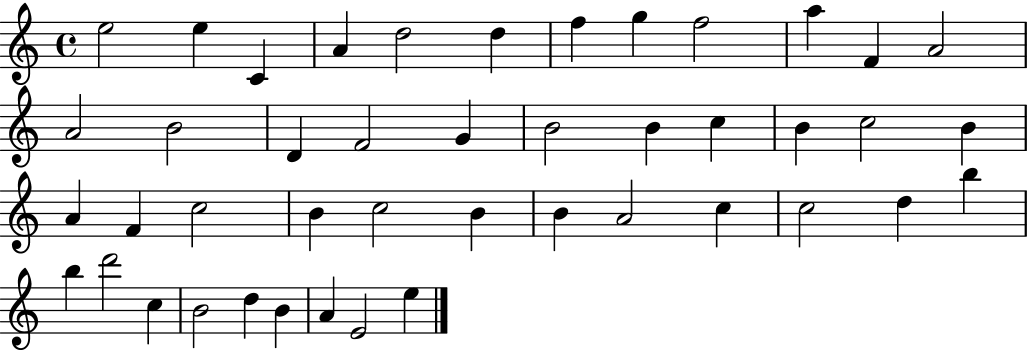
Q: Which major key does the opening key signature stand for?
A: C major